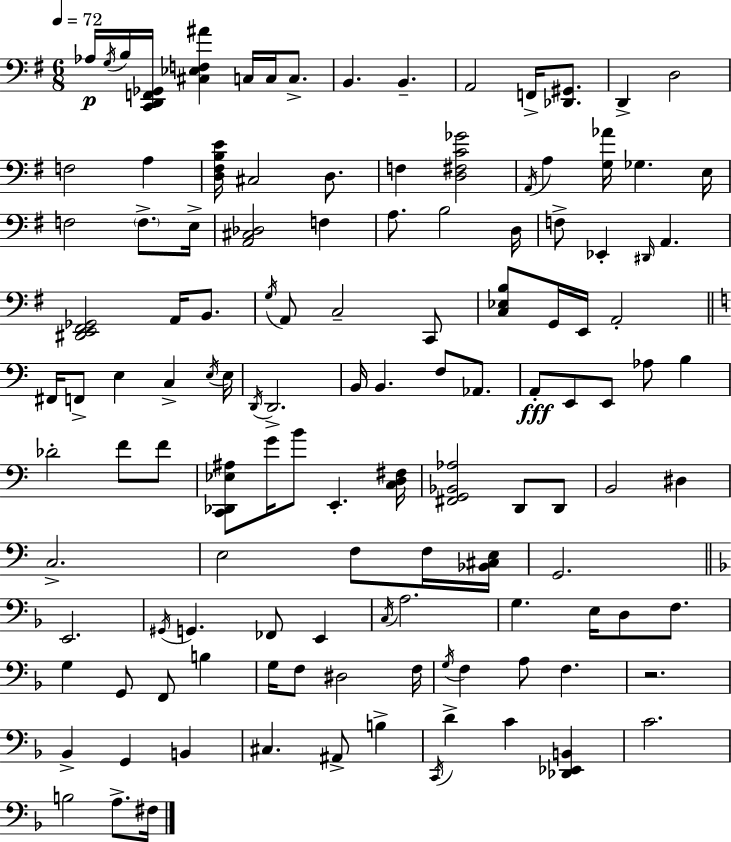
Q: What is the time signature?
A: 6/8